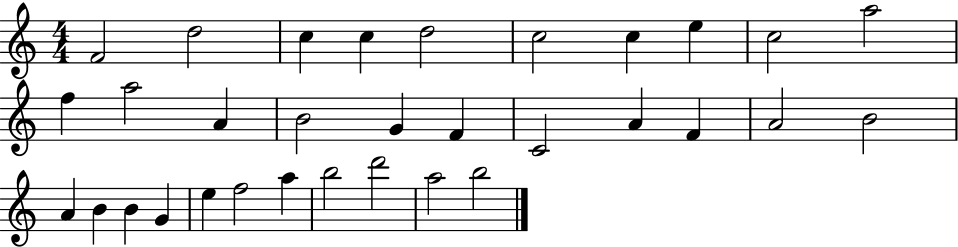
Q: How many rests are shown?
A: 0